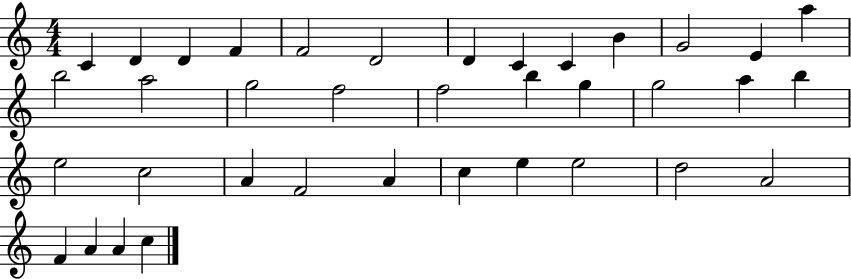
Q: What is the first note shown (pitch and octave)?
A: C4